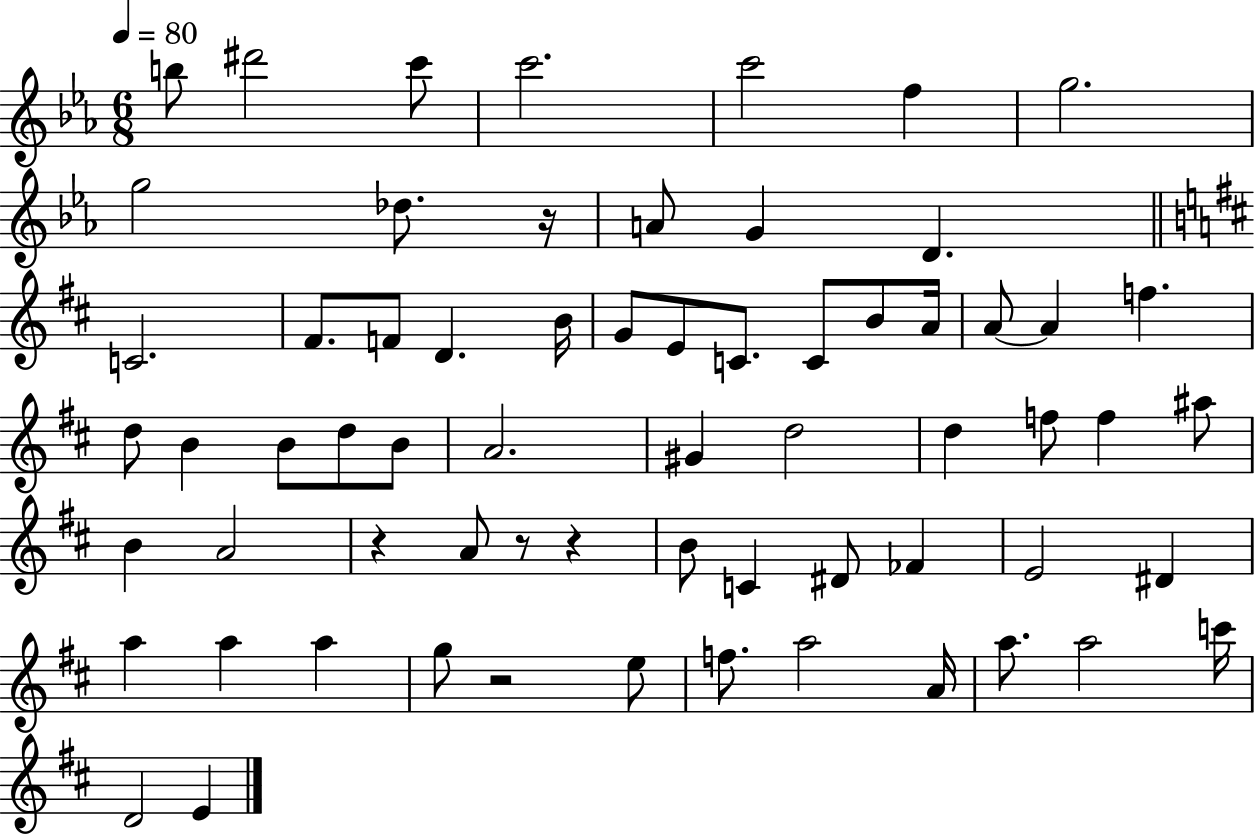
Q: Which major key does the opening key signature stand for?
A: Eb major